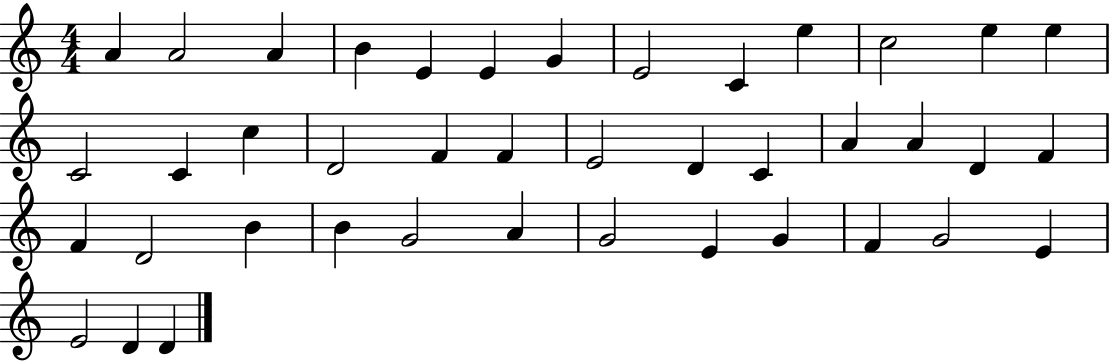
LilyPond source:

{
  \clef treble
  \numericTimeSignature
  \time 4/4
  \key c \major
  a'4 a'2 a'4 | b'4 e'4 e'4 g'4 | e'2 c'4 e''4 | c''2 e''4 e''4 | \break c'2 c'4 c''4 | d'2 f'4 f'4 | e'2 d'4 c'4 | a'4 a'4 d'4 f'4 | \break f'4 d'2 b'4 | b'4 g'2 a'4 | g'2 e'4 g'4 | f'4 g'2 e'4 | \break e'2 d'4 d'4 | \bar "|."
}